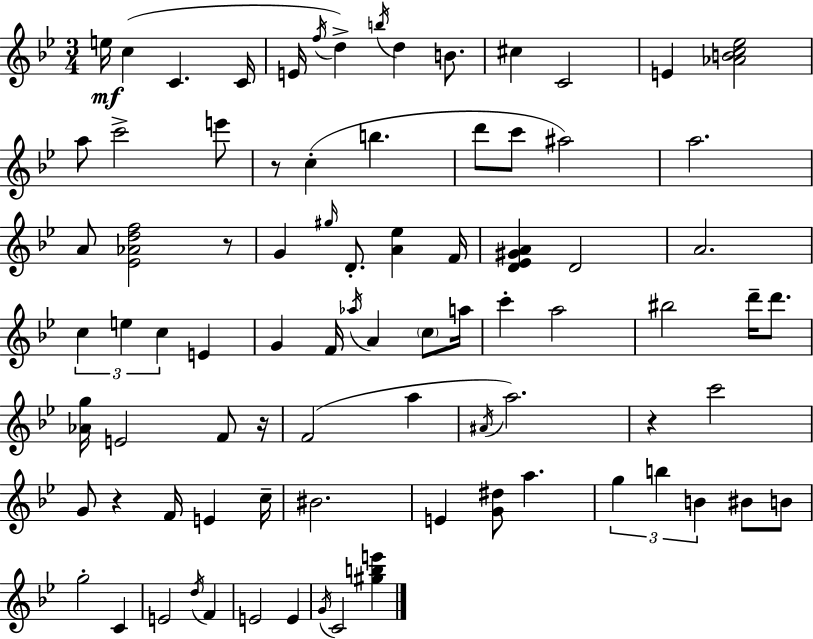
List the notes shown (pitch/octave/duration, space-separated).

E5/s C5/q C4/q. C4/s E4/s {F5/s} D5/q {B5/s} D5/q B4/e. C#5/q C4/h E4/q [Ab4,B4,C5,Eb5]/h A5/e C6/h E6/e R/e C5/q B5/q. D6/e C6/e A#5/h A5/h. A4/e [Eb4,Ab4,D5,F5]/h R/e G4/q {G#5/s} D4/e. [A4,Eb5]/q F4/s [D4,Eb4,G#4,A4]/q D4/h A4/h. 3(C5/q E5/q C5/q) E4/q G4/q F4/s {Ab5/s} A4/q C5/e A5/s C6/q A5/h B#5/h D6/s D6/e. [Ab4,G5]/s E4/h F4/e R/s F4/h A5/q {A#4/s} A5/h. R/q C6/h G4/e R/q F4/s E4/q C5/s B#4/h. E4/q [G4,D#5]/e A5/q. 3(G5/q B5/q B4/q) B#4/e B4/e G5/h C4/q E4/h {D5/s} F4/q E4/h E4/q {G4/s} C4/h [G#5,B5,E6]/q